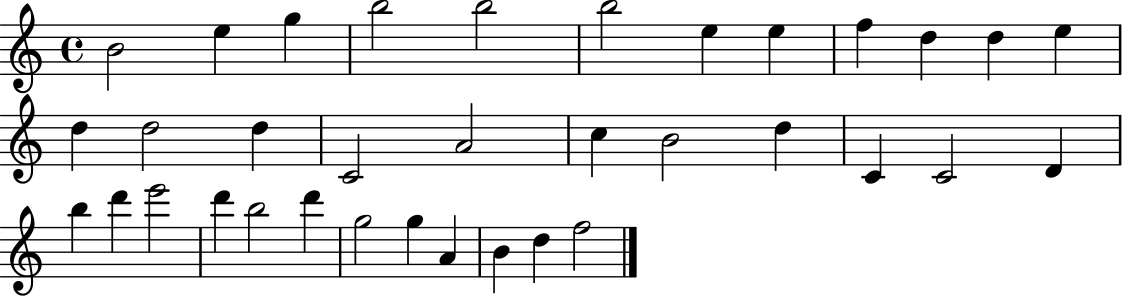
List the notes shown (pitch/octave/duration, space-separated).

B4/h E5/q G5/q B5/h B5/h B5/h E5/q E5/q F5/q D5/q D5/q E5/q D5/q D5/h D5/q C4/h A4/h C5/q B4/h D5/q C4/q C4/h D4/q B5/q D6/q E6/h D6/q B5/h D6/q G5/h G5/q A4/q B4/q D5/q F5/h